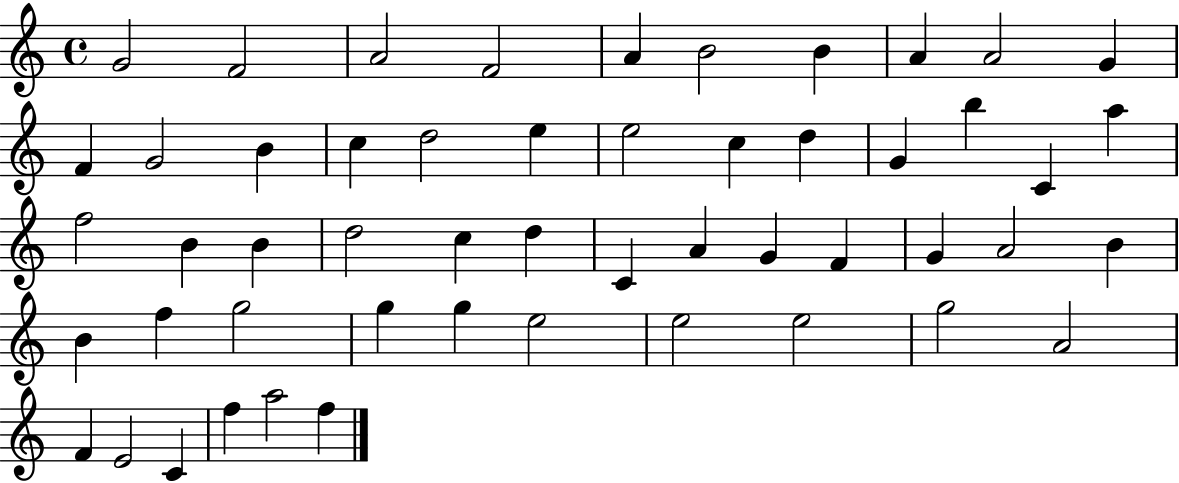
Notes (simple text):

G4/h F4/h A4/h F4/h A4/q B4/h B4/q A4/q A4/h G4/q F4/q G4/h B4/q C5/q D5/h E5/q E5/h C5/q D5/q G4/q B5/q C4/q A5/q F5/h B4/q B4/q D5/h C5/q D5/q C4/q A4/q G4/q F4/q G4/q A4/h B4/q B4/q F5/q G5/h G5/q G5/q E5/h E5/h E5/h G5/h A4/h F4/q E4/h C4/q F5/q A5/h F5/q